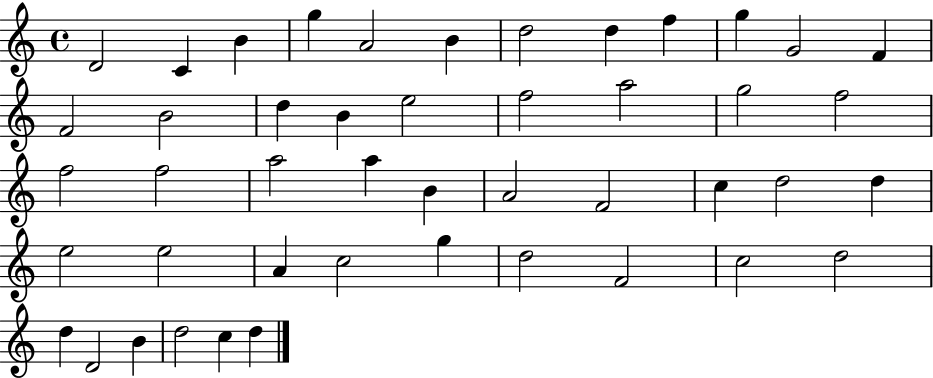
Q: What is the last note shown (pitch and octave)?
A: D5